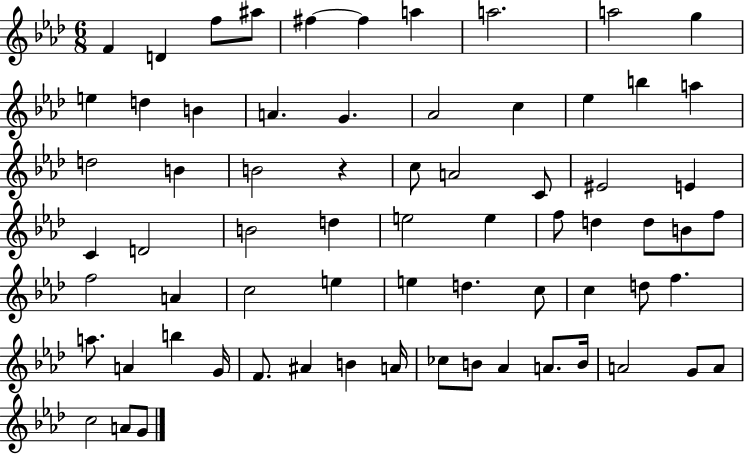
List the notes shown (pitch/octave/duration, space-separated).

F4/q D4/q F5/e A#5/e F#5/q F#5/q A5/q A5/h. A5/h G5/q E5/q D5/q B4/q A4/q. G4/q. Ab4/h C5/q Eb5/q B5/q A5/q D5/h B4/q B4/h R/q C5/e A4/h C4/e E#4/h E4/q C4/q D4/h B4/h D5/q E5/h E5/q F5/e D5/q D5/e B4/e F5/e F5/h A4/q C5/h E5/q E5/q D5/q. C5/e C5/q D5/e F5/q. A5/e. A4/q B5/q G4/s F4/e. A#4/q B4/q A4/s Cb5/e B4/e Ab4/q A4/e. B4/s A4/h G4/e A4/e C5/h A4/e G4/e